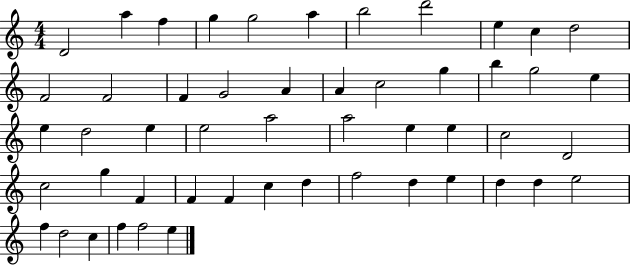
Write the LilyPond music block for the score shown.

{
  \clef treble
  \numericTimeSignature
  \time 4/4
  \key c \major
  d'2 a''4 f''4 | g''4 g''2 a''4 | b''2 d'''2 | e''4 c''4 d''2 | \break f'2 f'2 | f'4 g'2 a'4 | a'4 c''2 g''4 | b''4 g''2 e''4 | \break e''4 d''2 e''4 | e''2 a''2 | a''2 e''4 e''4 | c''2 d'2 | \break c''2 g''4 f'4 | f'4 f'4 c''4 d''4 | f''2 d''4 e''4 | d''4 d''4 e''2 | \break f''4 d''2 c''4 | f''4 f''2 e''4 | \bar "|."
}